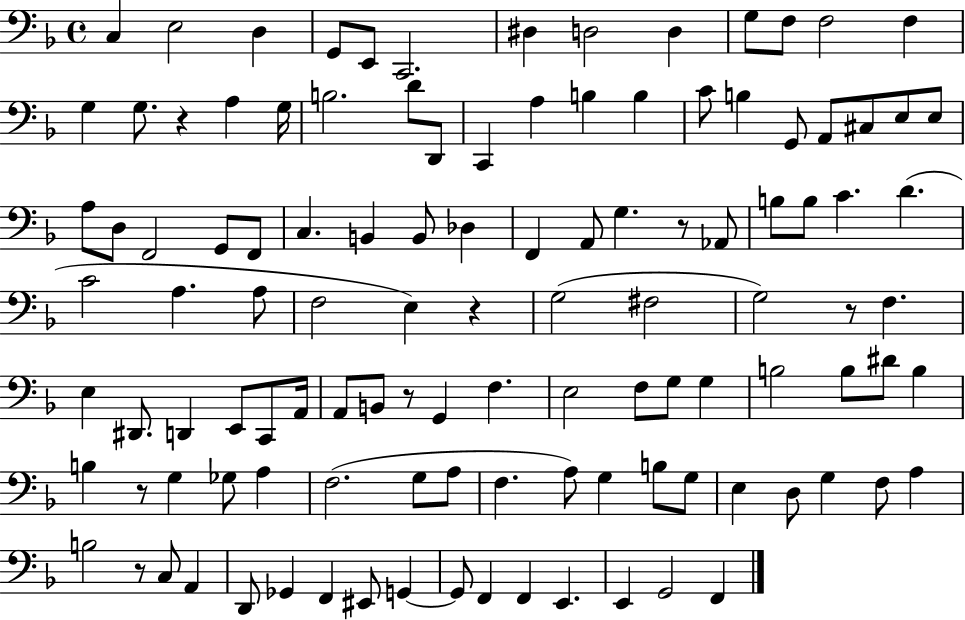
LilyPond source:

{
  \clef bass
  \time 4/4
  \defaultTimeSignature
  \key f \major
  c4 e2 d4 | g,8 e,8 c,2. | dis4 d2 d4 | g8 f8 f2 f4 | \break g4 g8. r4 a4 g16 | b2. d'8 d,8 | c,4 a4 b4 b4 | c'8 b4 g,8 a,8 cis8 e8 e8 | \break a8 d8 f,2 g,8 f,8 | c4. b,4 b,8 des4 | f,4 a,8 g4. r8 aes,8 | b8 b8 c'4. d'4.( | \break c'2 a4. a8 | f2 e4) r4 | g2( fis2 | g2) r8 f4. | \break e4 dis,8. d,4 e,8 c,8 a,16 | a,8 b,8 r8 g,4 f4. | e2 f8 g8 g4 | b2 b8 dis'8 b4 | \break b4 r8 g4 ges8 a4 | f2.( g8 a8 | f4. a8) g4 b8 g8 | e4 d8 g4 f8 a4 | \break b2 r8 c8 a,4 | d,8 ges,4 f,4 eis,8 g,4~ | g,8 f,4 f,4 e,4. | e,4 g,2 f,4 | \break \bar "|."
}